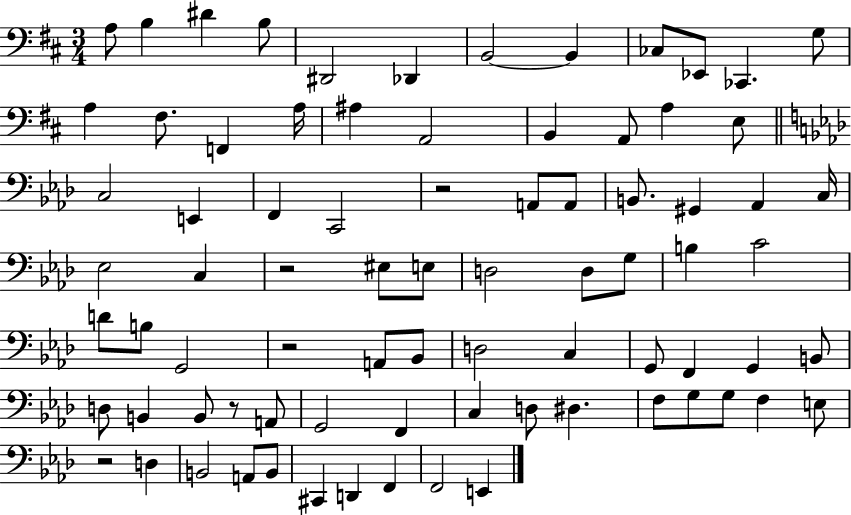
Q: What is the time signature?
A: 3/4